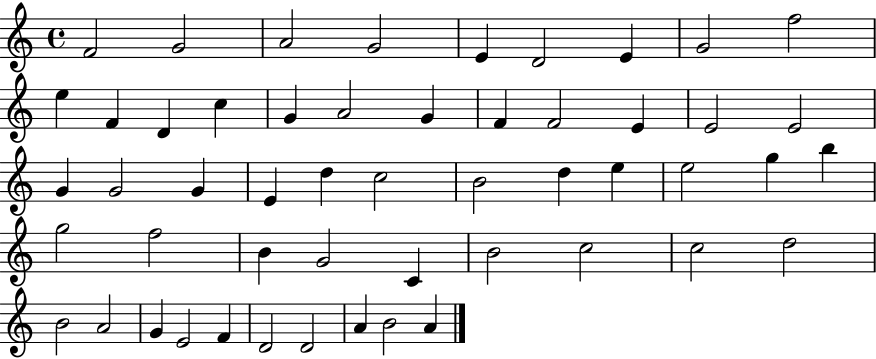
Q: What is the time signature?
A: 4/4